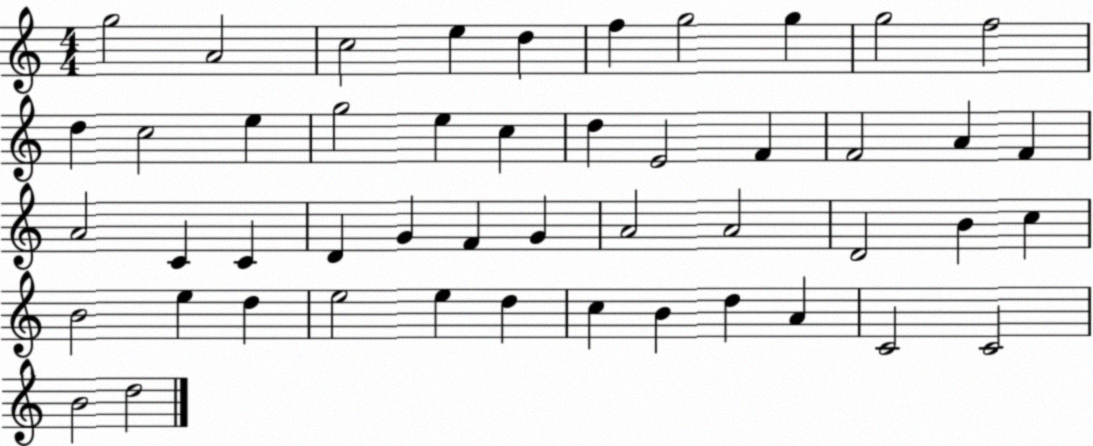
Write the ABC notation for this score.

X:1
T:
M:4/4
L:1/8
K:C
g4 A4 | c4 e2 d2 | f2 g4 g2 | g4 f4 |
d2 c4 e2 | g4 e2 c2 | d2 E4 F2 | F4 A2 F2 |
A4 C2 C2 | D2 G2 F2 G2 | A4 A4 | D4 B2 c2 |
B4 e2 d2 | e4 e2 d2 | c2 B2 d2 A2 | C4 C4 |
B4 d4 |]